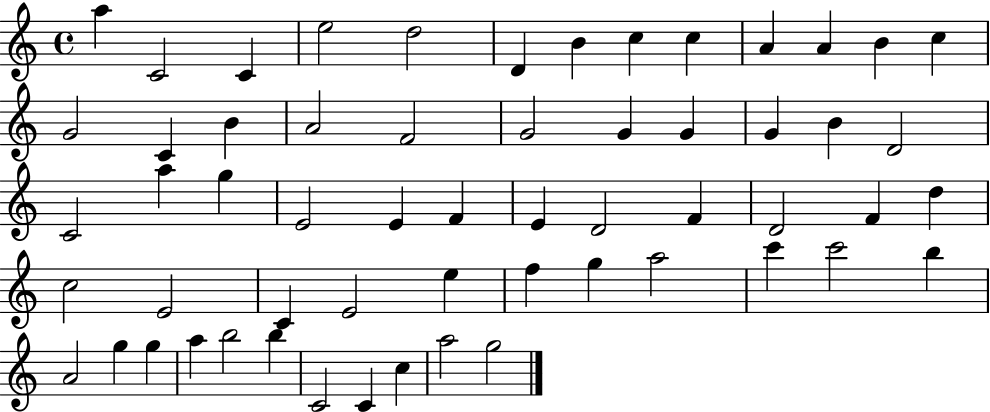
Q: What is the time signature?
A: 4/4